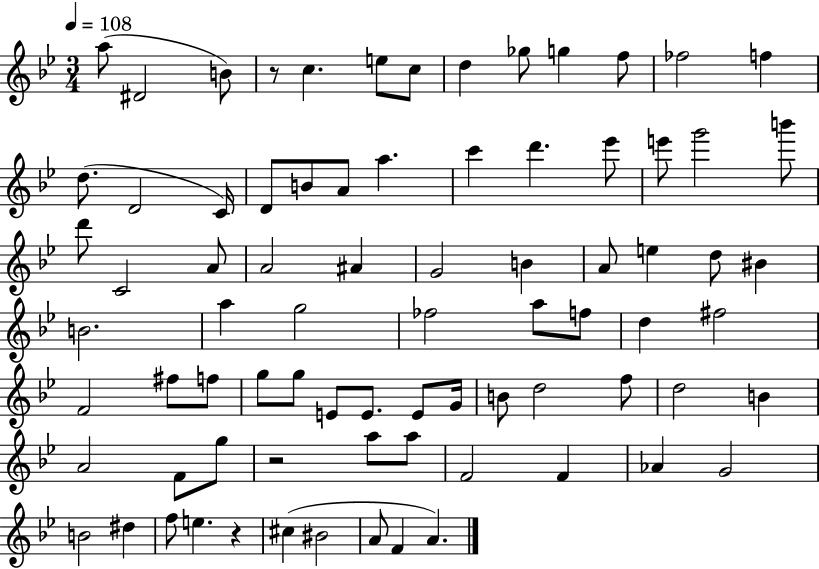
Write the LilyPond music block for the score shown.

{
  \clef treble
  \numericTimeSignature
  \time 3/4
  \key bes \major
  \tempo 4 = 108
  a''8( dis'2 b'8) | r8 c''4. e''8 c''8 | d''4 ges''8 g''4 f''8 | fes''2 f''4 | \break d''8.( d'2 c'16) | d'8 b'8 a'8 a''4. | c'''4 d'''4. ees'''8 | e'''8 g'''2 b'''8 | \break d'''8 c'2 a'8 | a'2 ais'4 | g'2 b'4 | a'8 e''4 d''8 bis'4 | \break b'2. | a''4 g''2 | fes''2 a''8 f''8 | d''4 fis''2 | \break f'2 fis''8 f''8 | g''8 g''8 e'8 e'8. e'8 g'16 | b'8 d''2 f''8 | d''2 b'4 | \break a'2 f'8 g''8 | r2 a''8 a''8 | f'2 f'4 | aes'4 g'2 | \break b'2 dis''4 | f''8 e''4. r4 | cis''4( bis'2 | a'8 f'4 a'4.) | \break \bar "|."
}